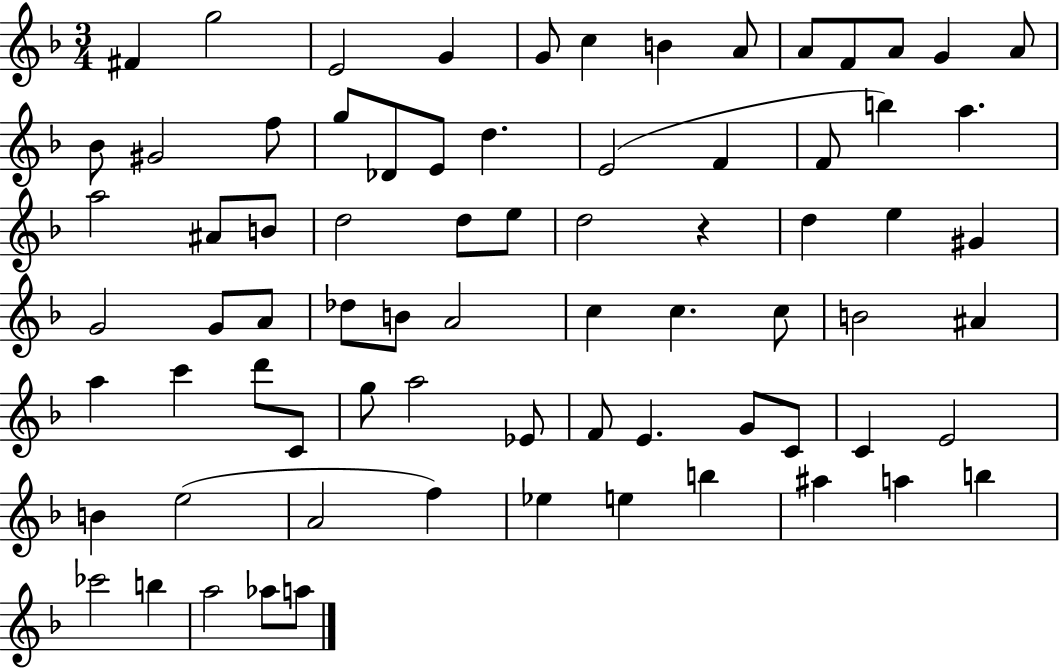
{
  \clef treble
  \numericTimeSignature
  \time 3/4
  \key f \major
  fis'4 g''2 | e'2 g'4 | g'8 c''4 b'4 a'8 | a'8 f'8 a'8 g'4 a'8 | \break bes'8 gis'2 f''8 | g''8 des'8 e'8 d''4. | e'2( f'4 | f'8 b''4) a''4. | \break a''2 ais'8 b'8 | d''2 d''8 e''8 | d''2 r4 | d''4 e''4 gis'4 | \break g'2 g'8 a'8 | des''8 b'8 a'2 | c''4 c''4. c''8 | b'2 ais'4 | \break a''4 c'''4 d'''8 c'8 | g''8 a''2 ees'8 | f'8 e'4. g'8 c'8 | c'4 e'2 | \break b'4 e''2( | a'2 f''4) | ees''4 e''4 b''4 | ais''4 a''4 b''4 | \break ces'''2 b''4 | a''2 aes''8 a''8 | \bar "|."
}